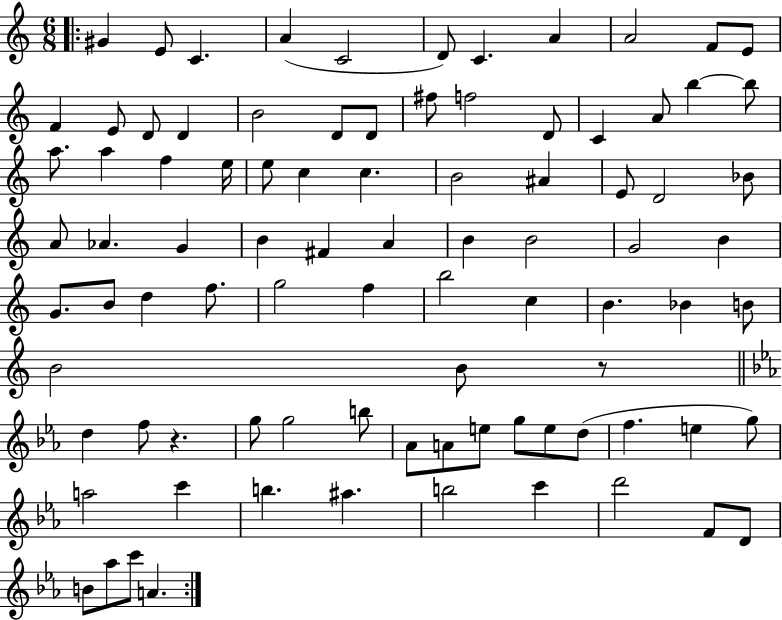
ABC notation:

X:1
T:
M:6/8
L:1/8
K:C
|: ^G2 E C3 | (A2 C4 | D) C3 A2 | A4 F E |
F2 E D D2 | B4 D D | ^f =f4 D | C2 A b2- b |
a3/2 a2 f2 e/2 | e c2 c3 | B4 ^A2 | E D4 _B |
A _A3 G2 | B2 ^F2 A2 | B2 B4 | G4 B2 |
G3/2 B d2 f3/2 | g4 f2 | b4 c2 | B3 _B2 =B |
B4 B z ||
K:Cm
d2 f z3 | g g4 =b | A =A =e g =e (d | f3 =e2 g) |
=a4 c'2 | =b3 ^a3 | =b4 c'2 | d'4 F D |
=B a c' =A3 :|